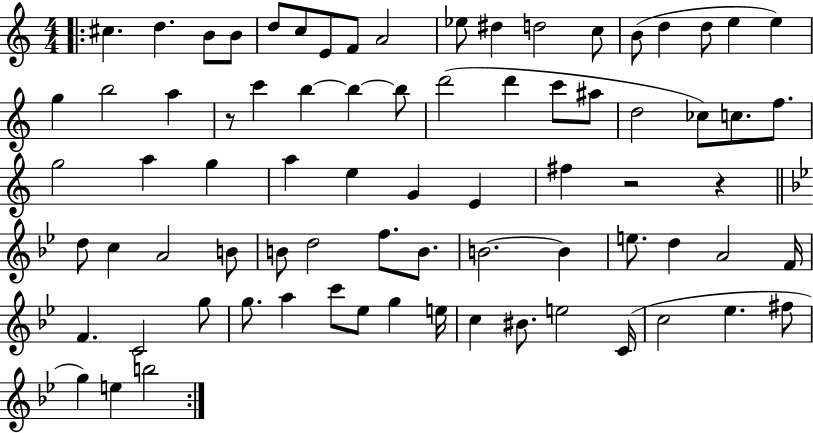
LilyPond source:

{
  \clef treble
  \numericTimeSignature
  \time 4/4
  \key c \major
  \repeat volta 2 { \bar ".|:" cis''4. d''4. b'8 b'8 | d''8 c''8 e'8 f'8 a'2 | ees''8 dis''4 d''2 c''8 | b'8( d''4 d''8 e''4 e''4) | \break g''4 b''2 a''4 | r8 c'''4 b''4~ b''4~ b''8 | d'''2( d'''4 c'''8 ais''8 | d''2 ces''8) c''8. f''8. | \break g''2 a''4 g''4 | a''4 e''4 g'4 e'4 | fis''4 r2 r4 | \bar "||" \break \key bes \major d''8 c''4 a'2 b'8 | b'8 d''2 f''8. b'8. | b'2.~ b'4 | e''8. d''4 a'2 f'16 | \break f'4. c'2 g''8 | g''8. a''4 c'''8 ees''8 g''4 e''16 | c''4 bis'8. e''2 c'16( | c''2 ees''4. fis''8 | \break g''4) e''4 b''2 | }
}